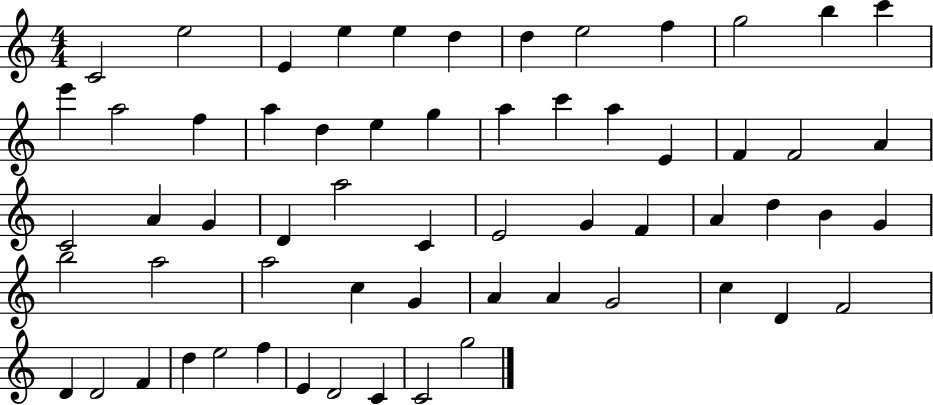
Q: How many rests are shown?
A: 0